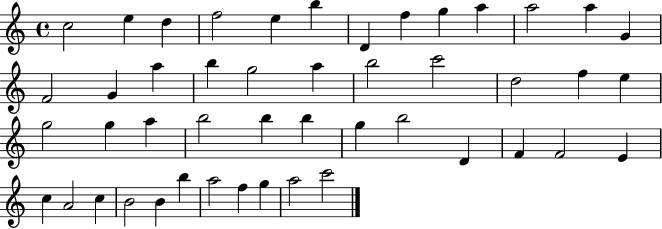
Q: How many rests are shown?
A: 0